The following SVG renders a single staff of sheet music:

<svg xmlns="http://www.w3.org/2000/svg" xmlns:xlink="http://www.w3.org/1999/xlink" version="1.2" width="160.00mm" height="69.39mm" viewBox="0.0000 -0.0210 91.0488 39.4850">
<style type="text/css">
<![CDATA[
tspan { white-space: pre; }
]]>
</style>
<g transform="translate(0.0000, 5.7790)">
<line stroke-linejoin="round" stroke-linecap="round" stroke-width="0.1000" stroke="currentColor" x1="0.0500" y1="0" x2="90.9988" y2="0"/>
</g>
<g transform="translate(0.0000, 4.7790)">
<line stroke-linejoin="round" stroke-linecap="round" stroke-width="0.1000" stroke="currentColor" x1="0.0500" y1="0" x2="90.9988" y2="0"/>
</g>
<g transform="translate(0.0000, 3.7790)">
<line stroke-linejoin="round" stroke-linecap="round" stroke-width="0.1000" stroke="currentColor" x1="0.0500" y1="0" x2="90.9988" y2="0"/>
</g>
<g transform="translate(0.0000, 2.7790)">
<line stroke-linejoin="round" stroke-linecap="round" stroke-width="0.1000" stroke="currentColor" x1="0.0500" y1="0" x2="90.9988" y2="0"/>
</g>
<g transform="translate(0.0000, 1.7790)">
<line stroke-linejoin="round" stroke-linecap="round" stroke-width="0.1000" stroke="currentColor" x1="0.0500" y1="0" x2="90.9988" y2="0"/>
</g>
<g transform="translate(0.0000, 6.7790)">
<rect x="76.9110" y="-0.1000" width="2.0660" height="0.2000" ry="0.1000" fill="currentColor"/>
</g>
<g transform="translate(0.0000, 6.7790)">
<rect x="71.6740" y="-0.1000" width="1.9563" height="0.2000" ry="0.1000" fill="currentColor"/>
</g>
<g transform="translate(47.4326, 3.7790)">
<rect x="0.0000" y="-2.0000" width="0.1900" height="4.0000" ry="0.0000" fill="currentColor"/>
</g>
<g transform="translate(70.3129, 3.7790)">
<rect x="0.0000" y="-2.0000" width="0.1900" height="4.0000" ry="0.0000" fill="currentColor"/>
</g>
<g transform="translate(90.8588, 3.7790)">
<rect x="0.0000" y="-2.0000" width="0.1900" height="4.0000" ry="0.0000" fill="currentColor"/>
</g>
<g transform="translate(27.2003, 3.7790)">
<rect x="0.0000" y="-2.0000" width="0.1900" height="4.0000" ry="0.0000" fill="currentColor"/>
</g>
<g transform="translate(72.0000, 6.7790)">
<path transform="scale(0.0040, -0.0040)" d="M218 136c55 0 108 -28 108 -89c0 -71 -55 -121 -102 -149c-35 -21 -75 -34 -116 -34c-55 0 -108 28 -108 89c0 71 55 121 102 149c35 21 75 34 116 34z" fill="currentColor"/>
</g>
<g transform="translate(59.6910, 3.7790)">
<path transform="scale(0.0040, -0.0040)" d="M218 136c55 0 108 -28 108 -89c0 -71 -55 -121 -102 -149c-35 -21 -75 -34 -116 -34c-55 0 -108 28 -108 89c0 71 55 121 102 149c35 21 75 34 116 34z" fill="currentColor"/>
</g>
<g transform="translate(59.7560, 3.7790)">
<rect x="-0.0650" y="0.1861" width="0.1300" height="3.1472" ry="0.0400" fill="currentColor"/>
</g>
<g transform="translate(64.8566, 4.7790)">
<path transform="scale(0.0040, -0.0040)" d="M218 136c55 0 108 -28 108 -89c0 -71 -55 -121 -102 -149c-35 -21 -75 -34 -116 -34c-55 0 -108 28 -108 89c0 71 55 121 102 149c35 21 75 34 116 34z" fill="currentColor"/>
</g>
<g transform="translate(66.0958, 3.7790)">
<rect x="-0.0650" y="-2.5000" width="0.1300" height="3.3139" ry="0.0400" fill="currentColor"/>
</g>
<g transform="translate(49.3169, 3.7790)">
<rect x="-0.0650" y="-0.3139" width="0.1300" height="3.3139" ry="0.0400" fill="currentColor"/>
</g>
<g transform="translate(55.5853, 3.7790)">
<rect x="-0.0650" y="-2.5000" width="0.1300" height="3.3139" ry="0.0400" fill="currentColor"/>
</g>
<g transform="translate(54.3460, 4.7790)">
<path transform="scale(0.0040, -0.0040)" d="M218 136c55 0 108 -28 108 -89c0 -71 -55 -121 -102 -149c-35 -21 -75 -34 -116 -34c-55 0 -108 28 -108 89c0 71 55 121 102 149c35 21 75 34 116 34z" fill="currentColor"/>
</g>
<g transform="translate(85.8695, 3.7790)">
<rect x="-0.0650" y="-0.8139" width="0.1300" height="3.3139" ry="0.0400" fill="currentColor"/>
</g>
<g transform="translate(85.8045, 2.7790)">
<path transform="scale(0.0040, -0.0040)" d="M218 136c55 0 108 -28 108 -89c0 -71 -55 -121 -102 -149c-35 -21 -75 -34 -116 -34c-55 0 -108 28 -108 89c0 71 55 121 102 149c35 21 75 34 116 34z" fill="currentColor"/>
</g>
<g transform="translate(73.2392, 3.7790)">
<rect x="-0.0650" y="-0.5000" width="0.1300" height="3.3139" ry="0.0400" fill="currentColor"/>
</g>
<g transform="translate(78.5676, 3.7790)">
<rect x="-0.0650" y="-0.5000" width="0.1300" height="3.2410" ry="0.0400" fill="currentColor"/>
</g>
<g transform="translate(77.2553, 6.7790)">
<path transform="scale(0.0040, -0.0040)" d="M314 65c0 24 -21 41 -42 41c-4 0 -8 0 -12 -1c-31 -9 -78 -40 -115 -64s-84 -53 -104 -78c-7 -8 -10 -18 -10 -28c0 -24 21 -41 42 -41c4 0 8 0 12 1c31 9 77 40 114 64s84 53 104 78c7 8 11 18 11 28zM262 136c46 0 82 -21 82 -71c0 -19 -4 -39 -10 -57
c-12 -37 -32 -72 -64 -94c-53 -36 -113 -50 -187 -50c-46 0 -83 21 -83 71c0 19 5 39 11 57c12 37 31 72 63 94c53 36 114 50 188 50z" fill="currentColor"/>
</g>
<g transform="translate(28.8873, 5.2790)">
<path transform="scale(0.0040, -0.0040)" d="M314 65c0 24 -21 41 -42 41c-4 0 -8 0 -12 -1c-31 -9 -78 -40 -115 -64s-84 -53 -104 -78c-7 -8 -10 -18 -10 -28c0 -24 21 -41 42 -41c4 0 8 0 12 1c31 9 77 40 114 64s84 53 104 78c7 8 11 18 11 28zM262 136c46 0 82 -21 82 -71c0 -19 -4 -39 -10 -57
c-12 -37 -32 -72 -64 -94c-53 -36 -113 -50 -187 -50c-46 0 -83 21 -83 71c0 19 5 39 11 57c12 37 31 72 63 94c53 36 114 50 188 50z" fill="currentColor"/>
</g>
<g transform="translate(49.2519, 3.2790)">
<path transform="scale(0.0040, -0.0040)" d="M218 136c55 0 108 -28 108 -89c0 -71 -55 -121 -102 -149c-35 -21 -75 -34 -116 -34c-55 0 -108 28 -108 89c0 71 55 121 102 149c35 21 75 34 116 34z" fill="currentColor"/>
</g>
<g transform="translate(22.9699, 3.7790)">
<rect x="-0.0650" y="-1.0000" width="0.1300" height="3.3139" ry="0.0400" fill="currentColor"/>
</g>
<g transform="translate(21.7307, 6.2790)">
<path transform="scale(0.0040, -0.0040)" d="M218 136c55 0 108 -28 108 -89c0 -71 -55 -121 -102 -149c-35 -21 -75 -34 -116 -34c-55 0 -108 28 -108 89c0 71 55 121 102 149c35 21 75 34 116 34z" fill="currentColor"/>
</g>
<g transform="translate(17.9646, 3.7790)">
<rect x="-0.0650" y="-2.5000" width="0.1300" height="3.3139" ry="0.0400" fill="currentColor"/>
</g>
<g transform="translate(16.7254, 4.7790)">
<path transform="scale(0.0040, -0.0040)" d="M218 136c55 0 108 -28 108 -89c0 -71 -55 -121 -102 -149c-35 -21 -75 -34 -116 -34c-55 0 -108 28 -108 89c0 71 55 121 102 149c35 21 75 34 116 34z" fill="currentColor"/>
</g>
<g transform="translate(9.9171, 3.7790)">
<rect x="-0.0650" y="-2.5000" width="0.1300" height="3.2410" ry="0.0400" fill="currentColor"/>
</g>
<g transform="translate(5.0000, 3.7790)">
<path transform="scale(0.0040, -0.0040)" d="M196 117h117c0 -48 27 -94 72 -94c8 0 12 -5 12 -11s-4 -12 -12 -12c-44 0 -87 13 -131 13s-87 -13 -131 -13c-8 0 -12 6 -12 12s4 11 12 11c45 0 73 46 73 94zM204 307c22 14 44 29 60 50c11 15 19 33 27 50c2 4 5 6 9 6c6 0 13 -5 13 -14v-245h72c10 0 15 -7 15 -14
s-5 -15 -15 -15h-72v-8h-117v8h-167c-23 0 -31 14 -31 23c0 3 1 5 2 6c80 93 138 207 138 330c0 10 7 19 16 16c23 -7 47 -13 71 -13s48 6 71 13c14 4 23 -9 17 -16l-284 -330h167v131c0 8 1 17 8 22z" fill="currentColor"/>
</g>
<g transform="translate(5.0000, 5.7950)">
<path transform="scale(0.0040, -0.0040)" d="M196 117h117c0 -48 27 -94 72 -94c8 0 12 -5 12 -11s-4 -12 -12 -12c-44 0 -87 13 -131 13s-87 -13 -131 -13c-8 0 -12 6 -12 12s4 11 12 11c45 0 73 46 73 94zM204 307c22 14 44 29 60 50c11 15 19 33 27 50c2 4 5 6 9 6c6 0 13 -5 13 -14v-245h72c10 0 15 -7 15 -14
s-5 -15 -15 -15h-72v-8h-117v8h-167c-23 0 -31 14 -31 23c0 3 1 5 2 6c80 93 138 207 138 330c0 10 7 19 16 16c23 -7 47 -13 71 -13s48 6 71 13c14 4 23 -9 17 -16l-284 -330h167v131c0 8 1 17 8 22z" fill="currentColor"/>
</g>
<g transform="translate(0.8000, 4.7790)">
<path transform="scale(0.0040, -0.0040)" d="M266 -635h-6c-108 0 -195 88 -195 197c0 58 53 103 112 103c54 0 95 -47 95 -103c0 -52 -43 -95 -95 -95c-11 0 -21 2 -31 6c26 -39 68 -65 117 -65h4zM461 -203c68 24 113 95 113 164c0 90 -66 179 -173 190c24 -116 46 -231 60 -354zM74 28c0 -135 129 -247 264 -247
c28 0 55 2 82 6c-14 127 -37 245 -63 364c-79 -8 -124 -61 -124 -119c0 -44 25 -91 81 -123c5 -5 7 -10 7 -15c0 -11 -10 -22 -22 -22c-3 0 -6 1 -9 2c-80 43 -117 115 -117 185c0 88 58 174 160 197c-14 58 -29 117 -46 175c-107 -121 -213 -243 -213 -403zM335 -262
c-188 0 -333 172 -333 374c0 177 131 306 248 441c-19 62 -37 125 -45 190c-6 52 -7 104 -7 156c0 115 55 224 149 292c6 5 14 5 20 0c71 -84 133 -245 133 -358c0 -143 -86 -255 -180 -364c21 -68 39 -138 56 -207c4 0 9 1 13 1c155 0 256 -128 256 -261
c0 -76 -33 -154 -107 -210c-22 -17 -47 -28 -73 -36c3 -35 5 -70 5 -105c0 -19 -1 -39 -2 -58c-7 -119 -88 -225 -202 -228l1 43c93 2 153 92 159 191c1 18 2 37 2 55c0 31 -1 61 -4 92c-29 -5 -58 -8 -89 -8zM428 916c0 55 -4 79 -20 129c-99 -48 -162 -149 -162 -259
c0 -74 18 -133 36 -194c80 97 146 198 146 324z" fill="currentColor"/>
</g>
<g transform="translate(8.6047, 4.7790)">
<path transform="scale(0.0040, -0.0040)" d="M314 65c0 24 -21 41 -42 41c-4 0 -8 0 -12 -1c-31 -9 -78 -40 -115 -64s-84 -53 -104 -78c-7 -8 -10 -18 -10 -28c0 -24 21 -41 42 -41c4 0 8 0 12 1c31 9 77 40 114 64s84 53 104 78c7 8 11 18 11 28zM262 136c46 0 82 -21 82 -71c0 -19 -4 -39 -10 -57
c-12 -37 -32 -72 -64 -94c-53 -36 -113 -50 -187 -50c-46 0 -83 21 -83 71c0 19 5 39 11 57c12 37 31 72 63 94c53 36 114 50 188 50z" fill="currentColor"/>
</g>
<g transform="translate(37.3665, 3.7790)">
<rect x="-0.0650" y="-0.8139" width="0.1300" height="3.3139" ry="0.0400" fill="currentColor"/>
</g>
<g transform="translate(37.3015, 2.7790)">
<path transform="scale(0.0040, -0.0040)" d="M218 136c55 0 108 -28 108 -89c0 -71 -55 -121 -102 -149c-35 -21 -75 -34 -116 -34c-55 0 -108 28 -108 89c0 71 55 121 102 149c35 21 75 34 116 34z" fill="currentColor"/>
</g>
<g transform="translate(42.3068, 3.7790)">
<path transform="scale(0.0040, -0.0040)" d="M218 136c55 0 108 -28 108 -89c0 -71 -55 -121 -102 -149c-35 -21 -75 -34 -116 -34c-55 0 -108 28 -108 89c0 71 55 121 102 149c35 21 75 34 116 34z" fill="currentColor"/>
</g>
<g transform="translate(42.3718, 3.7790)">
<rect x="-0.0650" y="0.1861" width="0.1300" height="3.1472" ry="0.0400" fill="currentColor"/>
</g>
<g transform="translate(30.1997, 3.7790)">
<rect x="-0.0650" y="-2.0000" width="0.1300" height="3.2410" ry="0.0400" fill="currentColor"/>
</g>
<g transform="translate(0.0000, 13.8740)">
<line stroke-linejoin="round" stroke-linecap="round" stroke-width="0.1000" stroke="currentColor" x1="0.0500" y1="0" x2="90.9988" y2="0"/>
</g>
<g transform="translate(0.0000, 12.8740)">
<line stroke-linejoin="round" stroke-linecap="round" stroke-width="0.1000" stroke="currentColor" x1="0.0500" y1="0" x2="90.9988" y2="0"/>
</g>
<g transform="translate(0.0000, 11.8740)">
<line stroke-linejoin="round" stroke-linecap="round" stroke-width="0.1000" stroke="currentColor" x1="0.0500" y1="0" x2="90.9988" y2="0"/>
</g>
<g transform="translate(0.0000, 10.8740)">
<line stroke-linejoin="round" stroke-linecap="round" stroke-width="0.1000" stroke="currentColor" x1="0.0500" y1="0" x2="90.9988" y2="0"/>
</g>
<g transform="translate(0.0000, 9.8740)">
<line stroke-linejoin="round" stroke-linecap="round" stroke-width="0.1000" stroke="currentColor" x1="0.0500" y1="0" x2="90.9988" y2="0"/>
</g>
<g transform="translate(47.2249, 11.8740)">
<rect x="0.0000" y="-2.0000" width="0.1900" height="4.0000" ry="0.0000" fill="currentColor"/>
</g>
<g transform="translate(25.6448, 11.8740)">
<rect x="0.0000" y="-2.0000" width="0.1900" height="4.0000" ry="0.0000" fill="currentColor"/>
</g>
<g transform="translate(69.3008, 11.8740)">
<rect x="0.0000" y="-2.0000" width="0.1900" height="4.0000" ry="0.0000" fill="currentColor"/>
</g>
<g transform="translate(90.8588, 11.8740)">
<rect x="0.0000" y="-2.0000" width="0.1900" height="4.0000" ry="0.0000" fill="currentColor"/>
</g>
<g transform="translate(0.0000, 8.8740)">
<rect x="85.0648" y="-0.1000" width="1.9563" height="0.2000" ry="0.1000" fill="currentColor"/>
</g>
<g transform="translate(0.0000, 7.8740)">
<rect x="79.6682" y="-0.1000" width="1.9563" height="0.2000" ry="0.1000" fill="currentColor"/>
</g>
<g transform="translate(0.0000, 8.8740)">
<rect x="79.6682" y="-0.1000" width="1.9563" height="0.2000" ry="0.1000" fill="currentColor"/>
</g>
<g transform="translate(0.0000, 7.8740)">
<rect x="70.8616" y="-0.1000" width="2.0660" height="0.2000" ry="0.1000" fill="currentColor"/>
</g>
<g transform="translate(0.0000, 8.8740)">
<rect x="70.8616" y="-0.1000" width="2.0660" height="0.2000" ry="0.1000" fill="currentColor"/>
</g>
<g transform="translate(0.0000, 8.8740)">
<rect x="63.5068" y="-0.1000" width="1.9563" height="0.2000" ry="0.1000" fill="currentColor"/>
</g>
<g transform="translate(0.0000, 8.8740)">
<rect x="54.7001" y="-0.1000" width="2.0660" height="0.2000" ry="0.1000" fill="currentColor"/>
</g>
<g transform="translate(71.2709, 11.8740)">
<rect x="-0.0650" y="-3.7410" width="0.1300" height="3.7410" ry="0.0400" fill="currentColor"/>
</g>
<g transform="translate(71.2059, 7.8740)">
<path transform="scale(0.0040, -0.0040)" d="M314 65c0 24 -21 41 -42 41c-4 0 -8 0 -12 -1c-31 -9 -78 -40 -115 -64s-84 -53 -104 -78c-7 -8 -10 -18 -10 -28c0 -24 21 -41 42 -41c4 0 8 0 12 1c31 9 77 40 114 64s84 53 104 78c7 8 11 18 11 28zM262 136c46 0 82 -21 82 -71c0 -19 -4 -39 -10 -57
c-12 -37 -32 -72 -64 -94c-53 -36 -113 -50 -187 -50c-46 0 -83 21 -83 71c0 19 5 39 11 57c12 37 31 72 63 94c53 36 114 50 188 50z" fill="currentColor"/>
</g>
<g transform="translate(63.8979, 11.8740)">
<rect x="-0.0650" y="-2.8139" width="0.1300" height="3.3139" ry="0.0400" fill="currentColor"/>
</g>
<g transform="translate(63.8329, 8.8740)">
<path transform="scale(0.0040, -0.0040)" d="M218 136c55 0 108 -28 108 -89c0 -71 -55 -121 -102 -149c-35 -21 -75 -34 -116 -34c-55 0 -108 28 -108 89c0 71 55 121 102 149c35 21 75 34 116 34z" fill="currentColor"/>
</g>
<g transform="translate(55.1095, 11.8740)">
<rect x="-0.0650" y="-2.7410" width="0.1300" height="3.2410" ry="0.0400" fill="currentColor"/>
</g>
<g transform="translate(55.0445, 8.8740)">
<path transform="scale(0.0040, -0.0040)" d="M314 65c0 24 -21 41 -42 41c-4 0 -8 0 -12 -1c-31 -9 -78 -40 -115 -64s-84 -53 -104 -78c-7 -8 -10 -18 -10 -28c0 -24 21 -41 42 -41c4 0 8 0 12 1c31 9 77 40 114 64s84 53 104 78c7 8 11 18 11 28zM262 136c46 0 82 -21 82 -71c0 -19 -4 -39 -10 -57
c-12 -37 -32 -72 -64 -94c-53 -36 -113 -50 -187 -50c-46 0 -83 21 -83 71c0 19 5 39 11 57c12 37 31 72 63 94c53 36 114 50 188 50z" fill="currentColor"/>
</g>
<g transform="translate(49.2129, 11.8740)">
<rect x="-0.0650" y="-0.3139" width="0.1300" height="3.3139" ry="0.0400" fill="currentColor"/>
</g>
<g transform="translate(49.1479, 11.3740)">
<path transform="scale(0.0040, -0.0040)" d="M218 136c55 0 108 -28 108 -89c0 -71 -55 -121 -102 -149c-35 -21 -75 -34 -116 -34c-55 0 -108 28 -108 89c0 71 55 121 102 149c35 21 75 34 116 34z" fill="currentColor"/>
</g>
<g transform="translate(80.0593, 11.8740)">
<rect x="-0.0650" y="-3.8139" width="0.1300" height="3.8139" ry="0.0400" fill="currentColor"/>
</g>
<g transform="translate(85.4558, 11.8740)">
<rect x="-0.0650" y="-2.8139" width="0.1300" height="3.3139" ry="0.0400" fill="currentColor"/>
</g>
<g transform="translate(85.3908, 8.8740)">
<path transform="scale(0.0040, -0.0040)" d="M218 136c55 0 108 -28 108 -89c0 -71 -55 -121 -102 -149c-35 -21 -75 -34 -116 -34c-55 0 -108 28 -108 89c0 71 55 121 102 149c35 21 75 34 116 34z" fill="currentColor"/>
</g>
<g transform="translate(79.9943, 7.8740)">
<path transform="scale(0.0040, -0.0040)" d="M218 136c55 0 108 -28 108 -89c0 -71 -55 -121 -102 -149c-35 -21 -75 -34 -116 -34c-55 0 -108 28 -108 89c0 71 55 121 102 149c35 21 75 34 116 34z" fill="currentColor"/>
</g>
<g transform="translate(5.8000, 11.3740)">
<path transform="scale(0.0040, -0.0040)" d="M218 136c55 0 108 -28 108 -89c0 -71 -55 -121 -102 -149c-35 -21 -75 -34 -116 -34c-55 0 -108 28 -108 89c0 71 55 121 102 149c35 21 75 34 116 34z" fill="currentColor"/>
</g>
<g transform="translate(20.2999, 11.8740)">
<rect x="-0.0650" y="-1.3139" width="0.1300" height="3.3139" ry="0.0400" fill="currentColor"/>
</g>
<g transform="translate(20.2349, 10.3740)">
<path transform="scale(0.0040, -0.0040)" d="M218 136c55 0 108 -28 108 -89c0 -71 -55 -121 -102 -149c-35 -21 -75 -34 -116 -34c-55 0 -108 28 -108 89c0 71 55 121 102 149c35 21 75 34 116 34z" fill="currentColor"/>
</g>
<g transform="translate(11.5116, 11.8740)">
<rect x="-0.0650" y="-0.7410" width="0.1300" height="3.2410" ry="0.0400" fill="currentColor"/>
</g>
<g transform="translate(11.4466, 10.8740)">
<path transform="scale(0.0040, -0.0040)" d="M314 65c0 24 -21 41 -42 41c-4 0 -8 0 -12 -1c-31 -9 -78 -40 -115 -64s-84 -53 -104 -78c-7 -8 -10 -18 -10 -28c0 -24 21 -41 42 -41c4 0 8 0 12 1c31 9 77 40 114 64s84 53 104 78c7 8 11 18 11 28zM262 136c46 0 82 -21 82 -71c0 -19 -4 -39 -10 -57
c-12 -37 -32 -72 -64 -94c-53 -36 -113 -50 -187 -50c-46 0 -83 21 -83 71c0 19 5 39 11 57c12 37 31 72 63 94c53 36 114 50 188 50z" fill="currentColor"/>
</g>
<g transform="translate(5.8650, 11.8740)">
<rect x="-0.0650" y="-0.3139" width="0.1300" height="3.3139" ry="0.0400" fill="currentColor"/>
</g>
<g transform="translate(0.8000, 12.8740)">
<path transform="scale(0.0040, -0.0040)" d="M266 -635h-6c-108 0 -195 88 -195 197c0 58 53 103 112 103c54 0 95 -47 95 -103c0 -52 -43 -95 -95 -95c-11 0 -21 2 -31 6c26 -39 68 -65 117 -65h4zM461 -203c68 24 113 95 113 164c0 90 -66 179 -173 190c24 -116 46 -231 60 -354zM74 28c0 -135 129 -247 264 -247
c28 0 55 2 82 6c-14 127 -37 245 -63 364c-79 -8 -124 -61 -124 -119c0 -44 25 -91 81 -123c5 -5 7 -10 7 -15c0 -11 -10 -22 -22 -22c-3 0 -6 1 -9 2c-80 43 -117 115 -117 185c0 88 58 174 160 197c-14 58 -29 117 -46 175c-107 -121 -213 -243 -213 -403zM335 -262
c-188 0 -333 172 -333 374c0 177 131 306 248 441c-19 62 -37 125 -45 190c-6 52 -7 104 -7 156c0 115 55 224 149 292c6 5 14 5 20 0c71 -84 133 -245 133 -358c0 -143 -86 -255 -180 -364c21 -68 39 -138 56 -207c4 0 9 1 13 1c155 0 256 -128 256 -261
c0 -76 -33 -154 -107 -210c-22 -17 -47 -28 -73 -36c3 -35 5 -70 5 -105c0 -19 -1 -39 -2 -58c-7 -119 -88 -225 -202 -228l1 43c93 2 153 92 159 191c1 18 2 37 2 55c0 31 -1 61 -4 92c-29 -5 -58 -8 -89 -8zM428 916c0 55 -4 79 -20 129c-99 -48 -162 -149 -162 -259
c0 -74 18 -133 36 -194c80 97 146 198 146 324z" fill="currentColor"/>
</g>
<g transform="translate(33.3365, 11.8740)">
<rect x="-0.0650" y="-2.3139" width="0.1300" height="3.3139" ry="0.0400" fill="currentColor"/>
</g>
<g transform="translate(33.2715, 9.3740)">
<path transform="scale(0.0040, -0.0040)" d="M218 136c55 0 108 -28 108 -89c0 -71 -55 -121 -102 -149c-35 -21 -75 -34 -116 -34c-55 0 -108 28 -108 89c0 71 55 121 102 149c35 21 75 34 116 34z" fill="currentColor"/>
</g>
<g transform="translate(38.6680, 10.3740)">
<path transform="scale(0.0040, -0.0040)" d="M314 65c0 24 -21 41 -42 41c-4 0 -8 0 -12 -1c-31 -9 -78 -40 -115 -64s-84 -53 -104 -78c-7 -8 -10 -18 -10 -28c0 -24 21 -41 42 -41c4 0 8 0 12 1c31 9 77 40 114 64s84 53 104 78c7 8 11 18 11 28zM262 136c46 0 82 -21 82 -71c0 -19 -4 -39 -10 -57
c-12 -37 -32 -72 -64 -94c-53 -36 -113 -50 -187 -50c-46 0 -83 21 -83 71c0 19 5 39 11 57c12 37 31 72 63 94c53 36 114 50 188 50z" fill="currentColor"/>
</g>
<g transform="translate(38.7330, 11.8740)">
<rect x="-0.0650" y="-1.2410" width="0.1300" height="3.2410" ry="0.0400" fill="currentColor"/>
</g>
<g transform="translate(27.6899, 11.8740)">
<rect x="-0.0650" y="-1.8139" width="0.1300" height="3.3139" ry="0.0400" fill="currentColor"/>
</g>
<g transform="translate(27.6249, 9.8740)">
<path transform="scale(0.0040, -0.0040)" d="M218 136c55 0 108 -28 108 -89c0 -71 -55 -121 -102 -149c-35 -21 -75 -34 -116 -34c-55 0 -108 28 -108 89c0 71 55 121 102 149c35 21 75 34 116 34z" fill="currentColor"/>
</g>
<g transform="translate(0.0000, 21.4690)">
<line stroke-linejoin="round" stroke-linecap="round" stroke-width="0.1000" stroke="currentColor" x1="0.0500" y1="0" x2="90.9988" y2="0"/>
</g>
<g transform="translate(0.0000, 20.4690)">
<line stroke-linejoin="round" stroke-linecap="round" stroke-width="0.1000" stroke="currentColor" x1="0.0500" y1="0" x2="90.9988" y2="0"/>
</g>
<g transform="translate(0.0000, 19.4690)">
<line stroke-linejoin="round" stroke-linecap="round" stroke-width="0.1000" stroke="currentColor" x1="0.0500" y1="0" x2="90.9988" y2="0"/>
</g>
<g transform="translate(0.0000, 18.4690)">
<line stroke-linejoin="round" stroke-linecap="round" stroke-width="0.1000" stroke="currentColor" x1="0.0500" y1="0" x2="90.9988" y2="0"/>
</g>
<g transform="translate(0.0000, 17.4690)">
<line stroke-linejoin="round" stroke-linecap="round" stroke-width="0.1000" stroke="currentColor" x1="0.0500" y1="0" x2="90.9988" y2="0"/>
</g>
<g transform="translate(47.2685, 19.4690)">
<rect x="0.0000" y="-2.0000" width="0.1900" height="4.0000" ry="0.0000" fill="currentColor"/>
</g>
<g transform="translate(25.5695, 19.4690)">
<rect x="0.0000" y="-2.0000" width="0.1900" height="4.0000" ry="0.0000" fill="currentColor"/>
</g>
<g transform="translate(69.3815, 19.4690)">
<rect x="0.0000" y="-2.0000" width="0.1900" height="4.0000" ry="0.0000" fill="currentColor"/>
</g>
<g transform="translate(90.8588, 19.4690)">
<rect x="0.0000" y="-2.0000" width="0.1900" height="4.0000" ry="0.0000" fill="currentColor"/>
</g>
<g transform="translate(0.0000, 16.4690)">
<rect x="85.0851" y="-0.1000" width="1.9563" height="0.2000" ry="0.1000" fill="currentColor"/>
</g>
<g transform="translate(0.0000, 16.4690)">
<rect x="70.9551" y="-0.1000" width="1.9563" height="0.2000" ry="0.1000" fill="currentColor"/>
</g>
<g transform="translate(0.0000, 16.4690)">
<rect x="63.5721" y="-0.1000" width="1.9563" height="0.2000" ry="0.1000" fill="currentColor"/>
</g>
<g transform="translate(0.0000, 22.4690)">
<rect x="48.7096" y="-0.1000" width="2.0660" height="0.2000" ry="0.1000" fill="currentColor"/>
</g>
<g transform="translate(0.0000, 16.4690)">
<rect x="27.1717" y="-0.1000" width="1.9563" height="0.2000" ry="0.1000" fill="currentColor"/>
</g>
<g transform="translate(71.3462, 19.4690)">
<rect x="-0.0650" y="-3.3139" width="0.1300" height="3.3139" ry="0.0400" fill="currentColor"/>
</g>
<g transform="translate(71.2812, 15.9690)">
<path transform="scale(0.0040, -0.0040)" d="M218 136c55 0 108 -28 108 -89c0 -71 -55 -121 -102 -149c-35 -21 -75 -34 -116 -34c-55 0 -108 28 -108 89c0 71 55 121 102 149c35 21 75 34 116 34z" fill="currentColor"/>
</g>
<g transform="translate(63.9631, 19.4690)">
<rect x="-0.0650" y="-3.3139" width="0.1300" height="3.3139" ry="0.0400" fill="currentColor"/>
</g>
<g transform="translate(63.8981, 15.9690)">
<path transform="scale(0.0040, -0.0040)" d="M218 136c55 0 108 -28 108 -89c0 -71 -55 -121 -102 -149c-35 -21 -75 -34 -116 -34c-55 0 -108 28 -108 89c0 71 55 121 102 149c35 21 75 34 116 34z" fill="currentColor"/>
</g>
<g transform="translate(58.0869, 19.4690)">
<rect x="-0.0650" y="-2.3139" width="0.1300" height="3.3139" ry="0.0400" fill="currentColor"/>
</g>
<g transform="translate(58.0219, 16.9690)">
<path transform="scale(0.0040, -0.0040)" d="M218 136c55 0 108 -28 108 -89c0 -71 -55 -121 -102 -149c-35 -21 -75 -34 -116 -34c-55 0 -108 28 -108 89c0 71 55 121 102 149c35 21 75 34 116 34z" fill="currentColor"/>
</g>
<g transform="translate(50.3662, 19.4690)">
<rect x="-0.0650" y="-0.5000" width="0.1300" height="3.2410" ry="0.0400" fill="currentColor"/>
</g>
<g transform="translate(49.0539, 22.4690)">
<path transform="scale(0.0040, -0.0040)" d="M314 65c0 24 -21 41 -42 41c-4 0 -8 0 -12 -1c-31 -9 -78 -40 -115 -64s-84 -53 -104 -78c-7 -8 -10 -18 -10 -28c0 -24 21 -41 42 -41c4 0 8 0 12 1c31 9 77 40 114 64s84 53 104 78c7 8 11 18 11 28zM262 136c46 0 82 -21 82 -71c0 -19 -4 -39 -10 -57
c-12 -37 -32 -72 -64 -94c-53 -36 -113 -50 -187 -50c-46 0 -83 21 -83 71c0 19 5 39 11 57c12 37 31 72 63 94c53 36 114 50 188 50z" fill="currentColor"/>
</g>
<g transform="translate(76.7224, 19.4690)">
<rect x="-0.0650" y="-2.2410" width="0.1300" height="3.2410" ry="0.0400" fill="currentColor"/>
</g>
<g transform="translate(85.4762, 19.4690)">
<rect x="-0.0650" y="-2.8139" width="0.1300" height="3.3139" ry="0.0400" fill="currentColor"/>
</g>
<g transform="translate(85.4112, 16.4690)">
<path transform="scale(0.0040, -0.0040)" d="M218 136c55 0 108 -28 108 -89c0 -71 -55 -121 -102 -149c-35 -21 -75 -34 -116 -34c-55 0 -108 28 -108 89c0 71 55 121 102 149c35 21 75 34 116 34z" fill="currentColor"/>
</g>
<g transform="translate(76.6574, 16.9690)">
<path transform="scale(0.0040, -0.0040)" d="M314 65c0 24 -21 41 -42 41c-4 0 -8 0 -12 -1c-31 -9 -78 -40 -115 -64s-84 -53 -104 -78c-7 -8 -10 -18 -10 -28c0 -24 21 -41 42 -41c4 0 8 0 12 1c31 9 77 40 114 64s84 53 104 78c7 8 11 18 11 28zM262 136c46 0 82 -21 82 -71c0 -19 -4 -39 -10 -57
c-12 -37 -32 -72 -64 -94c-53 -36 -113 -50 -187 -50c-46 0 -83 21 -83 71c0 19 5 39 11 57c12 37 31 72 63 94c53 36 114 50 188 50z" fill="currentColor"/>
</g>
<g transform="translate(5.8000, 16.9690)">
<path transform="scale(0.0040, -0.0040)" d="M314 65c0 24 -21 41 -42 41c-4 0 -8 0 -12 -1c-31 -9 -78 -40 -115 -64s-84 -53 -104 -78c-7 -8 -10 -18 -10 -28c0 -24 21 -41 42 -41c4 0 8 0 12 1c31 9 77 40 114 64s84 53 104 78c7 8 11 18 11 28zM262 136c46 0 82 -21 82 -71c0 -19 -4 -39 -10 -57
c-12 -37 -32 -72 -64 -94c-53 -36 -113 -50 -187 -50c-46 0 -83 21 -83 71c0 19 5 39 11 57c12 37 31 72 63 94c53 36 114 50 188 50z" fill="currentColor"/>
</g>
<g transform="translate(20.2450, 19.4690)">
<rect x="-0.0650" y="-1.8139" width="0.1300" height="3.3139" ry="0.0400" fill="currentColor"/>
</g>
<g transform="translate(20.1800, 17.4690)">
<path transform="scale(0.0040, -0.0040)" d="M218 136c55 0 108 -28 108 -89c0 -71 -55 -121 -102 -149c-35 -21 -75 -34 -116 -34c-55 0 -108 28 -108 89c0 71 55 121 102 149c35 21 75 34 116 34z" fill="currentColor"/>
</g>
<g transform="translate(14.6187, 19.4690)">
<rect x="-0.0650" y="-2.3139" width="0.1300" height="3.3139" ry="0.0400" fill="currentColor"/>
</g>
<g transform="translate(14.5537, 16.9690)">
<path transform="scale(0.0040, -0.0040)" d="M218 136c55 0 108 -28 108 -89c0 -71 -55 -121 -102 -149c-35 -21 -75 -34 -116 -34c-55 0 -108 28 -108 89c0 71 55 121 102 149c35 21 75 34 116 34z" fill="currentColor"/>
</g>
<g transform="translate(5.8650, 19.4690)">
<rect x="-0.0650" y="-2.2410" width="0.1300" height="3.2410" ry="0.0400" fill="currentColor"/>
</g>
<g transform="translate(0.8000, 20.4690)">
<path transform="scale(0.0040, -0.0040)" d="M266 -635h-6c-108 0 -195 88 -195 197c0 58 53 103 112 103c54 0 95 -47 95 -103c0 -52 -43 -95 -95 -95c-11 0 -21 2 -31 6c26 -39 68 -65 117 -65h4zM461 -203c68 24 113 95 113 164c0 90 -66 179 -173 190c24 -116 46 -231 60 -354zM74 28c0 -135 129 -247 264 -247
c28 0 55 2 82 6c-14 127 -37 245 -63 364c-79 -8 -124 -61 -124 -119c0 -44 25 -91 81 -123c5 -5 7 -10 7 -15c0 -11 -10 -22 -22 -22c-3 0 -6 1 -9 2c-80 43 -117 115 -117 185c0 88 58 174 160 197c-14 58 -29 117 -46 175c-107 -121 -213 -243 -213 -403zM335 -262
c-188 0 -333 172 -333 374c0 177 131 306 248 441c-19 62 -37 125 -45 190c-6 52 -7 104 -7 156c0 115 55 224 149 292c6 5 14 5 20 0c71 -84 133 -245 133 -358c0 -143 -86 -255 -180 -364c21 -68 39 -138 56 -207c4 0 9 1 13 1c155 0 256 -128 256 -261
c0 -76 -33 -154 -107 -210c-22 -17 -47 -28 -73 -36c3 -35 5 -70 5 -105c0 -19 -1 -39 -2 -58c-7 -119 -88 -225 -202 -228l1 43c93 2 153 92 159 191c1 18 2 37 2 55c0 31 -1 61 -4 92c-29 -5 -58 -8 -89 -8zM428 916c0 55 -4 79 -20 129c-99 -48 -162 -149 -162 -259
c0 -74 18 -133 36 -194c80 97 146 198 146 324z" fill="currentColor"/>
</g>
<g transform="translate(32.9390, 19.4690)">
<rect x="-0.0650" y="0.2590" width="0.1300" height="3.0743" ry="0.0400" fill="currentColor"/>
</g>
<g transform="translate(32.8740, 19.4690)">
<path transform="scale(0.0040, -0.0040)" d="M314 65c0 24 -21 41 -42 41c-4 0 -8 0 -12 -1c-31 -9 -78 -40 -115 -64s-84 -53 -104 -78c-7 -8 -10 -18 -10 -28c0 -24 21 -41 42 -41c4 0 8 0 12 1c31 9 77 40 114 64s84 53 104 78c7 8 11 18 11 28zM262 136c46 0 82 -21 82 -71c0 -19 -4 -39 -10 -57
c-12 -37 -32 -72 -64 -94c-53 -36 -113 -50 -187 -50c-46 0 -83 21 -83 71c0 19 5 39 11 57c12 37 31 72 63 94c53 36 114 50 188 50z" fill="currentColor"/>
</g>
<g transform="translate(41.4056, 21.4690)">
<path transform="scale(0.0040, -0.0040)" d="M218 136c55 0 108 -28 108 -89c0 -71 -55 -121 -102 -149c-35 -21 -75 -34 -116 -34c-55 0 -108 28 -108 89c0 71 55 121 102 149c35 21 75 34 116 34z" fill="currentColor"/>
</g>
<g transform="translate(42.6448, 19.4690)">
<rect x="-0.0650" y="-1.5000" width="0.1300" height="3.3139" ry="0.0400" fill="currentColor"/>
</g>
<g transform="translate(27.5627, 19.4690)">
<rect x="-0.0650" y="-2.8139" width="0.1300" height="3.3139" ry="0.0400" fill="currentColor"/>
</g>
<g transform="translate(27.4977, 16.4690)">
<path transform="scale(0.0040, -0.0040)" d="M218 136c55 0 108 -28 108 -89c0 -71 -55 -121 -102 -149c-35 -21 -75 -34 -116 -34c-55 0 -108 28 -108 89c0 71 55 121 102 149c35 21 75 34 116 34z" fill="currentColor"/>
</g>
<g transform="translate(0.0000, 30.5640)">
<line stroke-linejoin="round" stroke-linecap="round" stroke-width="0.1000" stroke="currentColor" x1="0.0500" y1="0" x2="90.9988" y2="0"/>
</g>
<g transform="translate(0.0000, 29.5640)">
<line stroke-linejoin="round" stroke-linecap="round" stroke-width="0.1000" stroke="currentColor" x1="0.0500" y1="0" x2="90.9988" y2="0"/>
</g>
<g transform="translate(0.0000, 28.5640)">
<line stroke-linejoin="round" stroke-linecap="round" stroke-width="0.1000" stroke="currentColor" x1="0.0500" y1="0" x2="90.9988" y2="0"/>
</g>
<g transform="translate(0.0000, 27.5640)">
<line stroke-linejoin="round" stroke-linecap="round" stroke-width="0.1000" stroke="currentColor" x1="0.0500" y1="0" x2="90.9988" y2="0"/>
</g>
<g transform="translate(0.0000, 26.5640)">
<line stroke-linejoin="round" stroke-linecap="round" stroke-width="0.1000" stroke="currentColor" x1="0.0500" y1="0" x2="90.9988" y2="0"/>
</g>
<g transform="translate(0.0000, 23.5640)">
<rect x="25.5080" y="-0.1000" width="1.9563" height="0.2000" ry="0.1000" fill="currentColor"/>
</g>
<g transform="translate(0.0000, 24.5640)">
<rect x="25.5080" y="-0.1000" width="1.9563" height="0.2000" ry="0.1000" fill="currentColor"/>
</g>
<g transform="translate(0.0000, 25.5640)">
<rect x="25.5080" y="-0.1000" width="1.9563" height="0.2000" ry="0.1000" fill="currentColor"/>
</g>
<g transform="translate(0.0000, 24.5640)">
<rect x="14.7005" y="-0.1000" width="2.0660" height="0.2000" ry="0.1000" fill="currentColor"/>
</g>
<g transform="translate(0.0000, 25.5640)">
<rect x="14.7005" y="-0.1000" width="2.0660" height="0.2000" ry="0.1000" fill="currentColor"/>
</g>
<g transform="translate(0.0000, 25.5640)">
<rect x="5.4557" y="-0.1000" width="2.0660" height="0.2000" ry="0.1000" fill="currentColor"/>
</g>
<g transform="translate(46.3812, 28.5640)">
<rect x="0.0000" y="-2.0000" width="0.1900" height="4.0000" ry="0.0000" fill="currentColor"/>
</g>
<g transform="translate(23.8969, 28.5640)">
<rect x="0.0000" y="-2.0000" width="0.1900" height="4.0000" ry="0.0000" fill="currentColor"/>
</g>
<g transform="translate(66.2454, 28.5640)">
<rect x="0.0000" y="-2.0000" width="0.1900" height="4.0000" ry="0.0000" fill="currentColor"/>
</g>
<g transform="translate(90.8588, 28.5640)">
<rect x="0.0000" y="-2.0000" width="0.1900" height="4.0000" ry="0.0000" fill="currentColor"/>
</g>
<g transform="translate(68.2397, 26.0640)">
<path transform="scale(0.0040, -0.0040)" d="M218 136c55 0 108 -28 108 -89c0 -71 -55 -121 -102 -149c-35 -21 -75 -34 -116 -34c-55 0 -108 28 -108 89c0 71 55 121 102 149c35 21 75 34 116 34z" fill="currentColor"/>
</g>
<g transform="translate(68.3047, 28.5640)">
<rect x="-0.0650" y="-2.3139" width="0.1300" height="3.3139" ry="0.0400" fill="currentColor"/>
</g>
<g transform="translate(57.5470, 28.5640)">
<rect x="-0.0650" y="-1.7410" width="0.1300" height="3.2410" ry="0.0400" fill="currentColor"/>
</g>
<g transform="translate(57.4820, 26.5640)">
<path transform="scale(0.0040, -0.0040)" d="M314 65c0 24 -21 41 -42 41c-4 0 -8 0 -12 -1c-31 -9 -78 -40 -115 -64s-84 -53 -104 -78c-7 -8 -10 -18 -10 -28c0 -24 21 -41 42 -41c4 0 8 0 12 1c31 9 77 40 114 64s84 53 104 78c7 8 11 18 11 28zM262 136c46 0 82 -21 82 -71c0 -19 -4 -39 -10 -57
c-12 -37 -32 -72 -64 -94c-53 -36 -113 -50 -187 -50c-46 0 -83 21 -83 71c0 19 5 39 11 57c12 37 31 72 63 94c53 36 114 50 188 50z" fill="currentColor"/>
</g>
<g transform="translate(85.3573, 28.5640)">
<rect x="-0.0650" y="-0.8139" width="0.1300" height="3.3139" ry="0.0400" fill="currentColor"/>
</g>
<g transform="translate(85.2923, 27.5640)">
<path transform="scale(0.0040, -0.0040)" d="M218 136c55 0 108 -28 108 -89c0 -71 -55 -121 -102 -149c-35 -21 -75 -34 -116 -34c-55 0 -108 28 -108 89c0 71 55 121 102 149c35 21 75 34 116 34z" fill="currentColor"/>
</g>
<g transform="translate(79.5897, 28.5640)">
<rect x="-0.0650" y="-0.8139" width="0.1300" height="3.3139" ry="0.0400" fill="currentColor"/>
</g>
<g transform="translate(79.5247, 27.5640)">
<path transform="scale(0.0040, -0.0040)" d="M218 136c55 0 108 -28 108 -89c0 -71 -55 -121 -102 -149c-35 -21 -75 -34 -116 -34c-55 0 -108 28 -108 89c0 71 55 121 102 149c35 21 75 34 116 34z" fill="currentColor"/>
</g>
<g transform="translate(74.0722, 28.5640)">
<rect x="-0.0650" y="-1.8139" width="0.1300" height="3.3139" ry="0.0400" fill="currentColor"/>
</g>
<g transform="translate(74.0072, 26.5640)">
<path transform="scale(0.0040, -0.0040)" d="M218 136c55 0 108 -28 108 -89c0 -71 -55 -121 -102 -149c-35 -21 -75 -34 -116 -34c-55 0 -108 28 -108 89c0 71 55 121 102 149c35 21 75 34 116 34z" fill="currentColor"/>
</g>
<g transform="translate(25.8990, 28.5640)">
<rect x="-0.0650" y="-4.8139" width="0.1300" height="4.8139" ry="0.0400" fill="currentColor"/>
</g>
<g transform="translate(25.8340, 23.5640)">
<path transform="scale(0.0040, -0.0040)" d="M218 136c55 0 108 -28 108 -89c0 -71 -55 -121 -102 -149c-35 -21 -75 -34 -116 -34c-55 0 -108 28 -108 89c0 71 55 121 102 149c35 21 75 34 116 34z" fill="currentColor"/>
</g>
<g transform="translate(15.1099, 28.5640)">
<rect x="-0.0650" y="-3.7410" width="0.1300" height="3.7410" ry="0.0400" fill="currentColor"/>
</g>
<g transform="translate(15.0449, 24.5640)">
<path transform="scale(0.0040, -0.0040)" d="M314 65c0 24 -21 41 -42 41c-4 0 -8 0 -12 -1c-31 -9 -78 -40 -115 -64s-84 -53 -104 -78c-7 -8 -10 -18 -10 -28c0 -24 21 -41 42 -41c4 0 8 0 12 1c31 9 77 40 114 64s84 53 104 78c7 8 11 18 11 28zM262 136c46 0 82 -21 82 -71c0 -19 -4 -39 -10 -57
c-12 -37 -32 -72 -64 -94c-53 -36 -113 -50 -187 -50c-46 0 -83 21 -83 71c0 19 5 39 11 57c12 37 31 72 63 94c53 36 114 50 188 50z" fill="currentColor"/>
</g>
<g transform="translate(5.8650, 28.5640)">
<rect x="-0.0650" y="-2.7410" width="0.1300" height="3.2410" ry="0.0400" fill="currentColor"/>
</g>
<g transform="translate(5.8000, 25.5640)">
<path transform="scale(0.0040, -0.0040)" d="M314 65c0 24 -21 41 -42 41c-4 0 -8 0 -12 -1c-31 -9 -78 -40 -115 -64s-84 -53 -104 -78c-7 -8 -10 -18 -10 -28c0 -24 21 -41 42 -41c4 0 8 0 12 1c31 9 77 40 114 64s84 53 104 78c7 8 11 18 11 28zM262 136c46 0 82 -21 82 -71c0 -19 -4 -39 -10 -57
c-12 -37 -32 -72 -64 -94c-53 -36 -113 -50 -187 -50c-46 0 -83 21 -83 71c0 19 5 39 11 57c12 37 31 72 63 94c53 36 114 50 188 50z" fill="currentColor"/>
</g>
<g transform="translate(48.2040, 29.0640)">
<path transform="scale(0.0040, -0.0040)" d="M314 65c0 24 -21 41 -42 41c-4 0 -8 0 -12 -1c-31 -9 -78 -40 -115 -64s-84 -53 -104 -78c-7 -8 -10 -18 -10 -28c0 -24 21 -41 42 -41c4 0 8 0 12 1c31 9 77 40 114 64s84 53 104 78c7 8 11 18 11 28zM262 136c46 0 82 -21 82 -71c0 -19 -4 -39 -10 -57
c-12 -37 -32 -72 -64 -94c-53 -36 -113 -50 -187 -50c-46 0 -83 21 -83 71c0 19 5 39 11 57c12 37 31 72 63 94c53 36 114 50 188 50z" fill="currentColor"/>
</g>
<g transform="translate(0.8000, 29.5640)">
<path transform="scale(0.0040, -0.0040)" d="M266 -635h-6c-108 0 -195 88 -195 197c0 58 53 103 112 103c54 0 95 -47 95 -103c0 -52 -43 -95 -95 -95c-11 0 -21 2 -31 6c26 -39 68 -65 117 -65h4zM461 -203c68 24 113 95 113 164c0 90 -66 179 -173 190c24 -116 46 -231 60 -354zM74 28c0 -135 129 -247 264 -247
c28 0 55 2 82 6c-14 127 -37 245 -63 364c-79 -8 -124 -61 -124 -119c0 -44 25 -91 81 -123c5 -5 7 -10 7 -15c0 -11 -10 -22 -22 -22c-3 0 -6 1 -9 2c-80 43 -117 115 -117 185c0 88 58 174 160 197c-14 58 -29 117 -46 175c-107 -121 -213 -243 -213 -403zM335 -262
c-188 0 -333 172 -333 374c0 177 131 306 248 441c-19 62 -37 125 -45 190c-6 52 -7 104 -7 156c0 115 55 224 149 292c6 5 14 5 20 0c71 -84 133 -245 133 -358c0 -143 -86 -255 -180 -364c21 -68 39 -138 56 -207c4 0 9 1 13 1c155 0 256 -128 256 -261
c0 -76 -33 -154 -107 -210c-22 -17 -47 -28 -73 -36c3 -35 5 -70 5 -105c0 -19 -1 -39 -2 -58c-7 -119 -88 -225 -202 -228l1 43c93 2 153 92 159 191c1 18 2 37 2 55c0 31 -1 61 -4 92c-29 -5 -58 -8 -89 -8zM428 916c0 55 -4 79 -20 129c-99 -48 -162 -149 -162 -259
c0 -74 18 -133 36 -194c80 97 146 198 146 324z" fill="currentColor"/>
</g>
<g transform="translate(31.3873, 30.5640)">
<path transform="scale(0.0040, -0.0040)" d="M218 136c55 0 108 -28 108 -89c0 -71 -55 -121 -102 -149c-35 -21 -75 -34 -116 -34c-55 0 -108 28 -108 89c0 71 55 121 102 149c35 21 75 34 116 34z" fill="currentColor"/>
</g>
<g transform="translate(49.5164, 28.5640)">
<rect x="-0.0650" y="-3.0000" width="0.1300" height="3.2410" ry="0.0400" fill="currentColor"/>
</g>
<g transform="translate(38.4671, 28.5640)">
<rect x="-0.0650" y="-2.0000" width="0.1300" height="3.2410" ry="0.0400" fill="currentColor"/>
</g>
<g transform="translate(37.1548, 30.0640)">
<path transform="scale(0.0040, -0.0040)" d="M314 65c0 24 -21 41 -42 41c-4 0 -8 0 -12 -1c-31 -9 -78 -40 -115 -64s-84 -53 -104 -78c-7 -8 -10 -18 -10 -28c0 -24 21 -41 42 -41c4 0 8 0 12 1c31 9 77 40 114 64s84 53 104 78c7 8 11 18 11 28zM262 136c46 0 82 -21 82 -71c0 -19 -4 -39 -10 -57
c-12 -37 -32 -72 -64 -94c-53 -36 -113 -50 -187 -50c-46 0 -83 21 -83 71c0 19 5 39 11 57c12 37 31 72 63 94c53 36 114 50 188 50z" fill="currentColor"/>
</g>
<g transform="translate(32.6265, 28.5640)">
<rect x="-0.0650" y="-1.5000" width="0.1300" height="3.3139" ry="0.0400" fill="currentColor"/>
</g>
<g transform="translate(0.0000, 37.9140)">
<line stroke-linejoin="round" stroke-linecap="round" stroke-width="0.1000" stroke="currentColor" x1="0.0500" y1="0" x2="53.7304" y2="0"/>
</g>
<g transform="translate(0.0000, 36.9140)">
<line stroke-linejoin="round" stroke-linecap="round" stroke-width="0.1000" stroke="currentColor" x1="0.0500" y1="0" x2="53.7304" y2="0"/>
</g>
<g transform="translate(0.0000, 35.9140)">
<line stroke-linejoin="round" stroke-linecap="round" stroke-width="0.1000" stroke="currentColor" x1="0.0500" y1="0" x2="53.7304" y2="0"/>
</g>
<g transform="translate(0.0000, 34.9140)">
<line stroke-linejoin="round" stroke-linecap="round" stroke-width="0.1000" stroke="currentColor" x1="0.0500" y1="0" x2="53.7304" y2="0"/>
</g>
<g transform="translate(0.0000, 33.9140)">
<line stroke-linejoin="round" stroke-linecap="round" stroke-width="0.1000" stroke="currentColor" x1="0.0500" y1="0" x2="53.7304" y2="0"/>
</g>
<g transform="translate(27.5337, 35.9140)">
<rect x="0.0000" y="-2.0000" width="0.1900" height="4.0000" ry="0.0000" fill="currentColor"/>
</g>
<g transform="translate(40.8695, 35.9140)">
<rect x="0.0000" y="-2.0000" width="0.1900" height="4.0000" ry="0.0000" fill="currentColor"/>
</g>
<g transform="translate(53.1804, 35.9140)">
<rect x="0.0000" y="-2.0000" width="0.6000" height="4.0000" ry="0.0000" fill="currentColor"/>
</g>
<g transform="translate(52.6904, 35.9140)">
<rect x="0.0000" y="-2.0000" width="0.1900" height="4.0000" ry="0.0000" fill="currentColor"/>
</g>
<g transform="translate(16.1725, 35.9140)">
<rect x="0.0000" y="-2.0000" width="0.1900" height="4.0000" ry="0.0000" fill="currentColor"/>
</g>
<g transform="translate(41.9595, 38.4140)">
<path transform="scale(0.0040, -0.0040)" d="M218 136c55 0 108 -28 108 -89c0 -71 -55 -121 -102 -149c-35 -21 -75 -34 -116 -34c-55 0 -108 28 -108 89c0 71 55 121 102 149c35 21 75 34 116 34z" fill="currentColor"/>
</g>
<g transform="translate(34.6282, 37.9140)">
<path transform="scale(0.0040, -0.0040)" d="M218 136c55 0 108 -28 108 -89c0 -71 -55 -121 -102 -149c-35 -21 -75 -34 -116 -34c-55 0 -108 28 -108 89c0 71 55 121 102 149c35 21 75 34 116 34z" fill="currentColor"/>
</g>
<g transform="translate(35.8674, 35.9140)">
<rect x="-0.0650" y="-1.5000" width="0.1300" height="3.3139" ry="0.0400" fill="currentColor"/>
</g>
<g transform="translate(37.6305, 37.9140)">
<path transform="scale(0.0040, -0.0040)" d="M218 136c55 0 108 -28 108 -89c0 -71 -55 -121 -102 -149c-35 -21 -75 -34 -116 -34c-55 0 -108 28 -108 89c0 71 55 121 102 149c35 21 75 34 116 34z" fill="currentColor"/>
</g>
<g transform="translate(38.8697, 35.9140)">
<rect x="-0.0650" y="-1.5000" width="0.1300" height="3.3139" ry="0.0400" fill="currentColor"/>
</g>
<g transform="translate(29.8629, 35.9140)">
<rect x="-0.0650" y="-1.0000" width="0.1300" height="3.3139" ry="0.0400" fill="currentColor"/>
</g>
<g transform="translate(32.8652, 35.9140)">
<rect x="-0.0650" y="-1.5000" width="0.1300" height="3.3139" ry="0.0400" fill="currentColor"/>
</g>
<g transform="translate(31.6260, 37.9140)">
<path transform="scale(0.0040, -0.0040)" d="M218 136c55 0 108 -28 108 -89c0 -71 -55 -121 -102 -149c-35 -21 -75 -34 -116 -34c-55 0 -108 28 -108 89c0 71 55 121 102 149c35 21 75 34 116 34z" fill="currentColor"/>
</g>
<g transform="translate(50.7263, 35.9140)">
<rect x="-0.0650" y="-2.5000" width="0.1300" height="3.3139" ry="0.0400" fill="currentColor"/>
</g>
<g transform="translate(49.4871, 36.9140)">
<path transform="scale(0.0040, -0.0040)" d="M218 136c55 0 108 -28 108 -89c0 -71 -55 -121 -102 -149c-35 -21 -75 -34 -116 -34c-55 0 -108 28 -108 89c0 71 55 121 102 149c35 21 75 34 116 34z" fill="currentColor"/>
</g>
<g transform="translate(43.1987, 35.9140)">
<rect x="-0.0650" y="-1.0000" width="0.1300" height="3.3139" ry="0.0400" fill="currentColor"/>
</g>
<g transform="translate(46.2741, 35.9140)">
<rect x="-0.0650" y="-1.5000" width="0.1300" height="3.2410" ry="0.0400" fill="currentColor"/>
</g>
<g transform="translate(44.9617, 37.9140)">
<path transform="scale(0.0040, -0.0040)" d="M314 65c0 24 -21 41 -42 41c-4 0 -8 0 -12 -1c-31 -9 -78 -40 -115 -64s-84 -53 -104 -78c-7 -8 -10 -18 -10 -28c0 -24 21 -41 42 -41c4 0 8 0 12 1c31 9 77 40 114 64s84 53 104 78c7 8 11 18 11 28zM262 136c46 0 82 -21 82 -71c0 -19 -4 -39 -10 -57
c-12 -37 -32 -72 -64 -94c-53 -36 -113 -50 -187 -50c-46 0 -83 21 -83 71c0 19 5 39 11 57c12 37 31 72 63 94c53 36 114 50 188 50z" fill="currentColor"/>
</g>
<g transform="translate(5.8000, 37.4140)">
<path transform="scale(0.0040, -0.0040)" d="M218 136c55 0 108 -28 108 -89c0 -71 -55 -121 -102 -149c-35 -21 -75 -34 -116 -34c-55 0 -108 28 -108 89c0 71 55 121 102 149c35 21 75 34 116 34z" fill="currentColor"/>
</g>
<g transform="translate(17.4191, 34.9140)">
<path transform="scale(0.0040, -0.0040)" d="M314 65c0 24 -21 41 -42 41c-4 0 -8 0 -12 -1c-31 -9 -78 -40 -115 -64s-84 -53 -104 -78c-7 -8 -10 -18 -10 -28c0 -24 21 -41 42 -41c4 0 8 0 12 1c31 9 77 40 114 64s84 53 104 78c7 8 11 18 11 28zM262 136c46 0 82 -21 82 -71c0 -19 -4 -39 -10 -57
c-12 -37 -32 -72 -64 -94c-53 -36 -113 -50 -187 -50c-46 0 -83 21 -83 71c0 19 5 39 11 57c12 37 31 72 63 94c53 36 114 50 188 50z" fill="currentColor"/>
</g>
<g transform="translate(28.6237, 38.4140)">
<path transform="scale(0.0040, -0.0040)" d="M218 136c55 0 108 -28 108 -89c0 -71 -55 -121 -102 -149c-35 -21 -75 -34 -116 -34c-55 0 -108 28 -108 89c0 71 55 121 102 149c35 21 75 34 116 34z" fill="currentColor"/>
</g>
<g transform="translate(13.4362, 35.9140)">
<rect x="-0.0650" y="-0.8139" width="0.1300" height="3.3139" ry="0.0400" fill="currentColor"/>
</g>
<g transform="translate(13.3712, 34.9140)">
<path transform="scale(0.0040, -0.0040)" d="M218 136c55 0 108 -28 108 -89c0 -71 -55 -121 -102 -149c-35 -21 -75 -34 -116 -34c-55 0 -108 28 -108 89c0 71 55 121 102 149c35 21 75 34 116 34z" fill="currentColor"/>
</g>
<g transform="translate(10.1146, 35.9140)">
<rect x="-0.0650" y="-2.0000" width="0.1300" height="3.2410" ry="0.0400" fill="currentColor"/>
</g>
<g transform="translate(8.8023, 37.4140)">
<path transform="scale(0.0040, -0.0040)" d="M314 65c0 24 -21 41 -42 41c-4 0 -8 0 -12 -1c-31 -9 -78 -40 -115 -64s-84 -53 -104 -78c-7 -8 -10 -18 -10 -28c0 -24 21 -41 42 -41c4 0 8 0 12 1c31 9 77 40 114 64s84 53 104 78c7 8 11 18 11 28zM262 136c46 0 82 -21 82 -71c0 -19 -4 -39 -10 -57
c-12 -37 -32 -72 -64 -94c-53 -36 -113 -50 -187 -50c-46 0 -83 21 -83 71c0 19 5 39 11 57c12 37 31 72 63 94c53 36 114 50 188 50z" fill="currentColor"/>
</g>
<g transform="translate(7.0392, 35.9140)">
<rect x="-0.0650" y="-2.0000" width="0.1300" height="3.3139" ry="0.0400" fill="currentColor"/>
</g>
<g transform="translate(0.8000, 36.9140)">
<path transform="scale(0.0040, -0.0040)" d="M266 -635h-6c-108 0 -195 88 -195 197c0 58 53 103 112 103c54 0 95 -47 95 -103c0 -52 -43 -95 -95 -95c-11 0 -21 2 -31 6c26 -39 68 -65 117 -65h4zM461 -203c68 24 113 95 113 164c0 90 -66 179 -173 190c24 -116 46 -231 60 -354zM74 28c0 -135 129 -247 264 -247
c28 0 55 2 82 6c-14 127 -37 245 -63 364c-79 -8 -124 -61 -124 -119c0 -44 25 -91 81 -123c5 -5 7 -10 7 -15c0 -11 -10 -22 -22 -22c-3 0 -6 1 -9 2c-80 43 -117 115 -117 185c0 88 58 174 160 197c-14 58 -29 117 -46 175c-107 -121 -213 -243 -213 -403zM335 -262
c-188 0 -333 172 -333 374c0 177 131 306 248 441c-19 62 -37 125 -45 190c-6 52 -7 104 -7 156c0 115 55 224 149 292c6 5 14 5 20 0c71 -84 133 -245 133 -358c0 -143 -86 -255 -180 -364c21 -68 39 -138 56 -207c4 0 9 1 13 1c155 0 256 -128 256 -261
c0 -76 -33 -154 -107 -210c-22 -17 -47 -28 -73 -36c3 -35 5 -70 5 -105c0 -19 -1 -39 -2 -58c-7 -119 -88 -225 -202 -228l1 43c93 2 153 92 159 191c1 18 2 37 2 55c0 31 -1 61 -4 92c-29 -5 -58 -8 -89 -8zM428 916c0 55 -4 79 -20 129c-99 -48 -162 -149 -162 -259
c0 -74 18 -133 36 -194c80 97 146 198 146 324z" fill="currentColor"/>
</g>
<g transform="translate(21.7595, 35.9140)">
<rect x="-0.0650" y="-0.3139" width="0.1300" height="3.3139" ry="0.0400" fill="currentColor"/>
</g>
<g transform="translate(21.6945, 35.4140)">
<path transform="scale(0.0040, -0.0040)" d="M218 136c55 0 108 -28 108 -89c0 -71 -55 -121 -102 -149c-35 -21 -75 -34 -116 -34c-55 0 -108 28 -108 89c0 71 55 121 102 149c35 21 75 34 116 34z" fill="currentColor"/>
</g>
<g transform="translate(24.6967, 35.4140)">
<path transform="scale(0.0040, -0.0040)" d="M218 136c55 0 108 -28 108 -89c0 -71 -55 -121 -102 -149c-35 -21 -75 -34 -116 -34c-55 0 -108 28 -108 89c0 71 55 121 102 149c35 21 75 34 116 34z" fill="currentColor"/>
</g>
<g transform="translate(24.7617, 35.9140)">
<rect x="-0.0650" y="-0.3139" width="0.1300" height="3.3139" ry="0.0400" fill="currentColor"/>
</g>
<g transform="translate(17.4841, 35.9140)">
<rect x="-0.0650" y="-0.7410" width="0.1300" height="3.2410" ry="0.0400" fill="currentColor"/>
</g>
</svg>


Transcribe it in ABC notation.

X:1
T:
M:4/4
L:1/8
K:C
G4 G2 D2 | F4 d2 B2 | c2 G2 B2 G2 | C2 C4 d2 |
c2 d4 e2 | f2 g2 e4 | c2 a4 a2 | c'4 c'2 a2 |
g4 g2 f2 | a2 B4 E2 | C4 g2 b2 | b2 g4 a2 |
a4 c'4 | e'2 E2 F4 | A4 f4 | g2 f2 d2 d2 |
F2 F4 d2 | d4 c2 c2 | D2 E2 E2 E2 | D2 E4 G2 |]